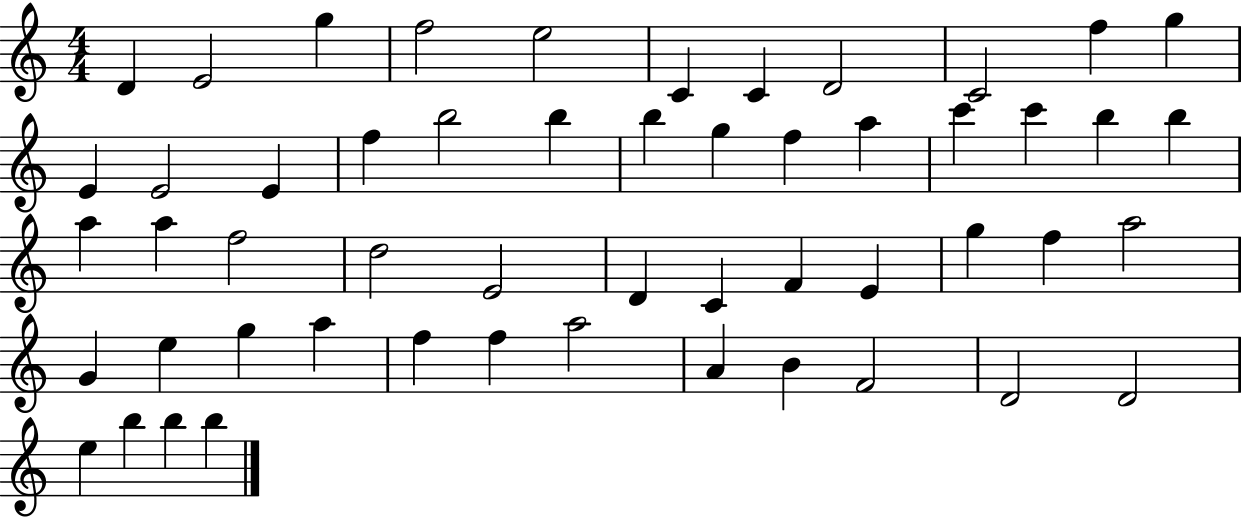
D4/q E4/h G5/q F5/h E5/h C4/q C4/q D4/h C4/h F5/q G5/q E4/q E4/h E4/q F5/q B5/h B5/q B5/q G5/q F5/q A5/q C6/q C6/q B5/q B5/q A5/q A5/q F5/h D5/h E4/h D4/q C4/q F4/q E4/q G5/q F5/q A5/h G4/q E5/q G5/q A5/q F5/q F5/q A5/h A4/q B4/q F4/h D4/h D4/h E5/q B5/q B5/q B5/q